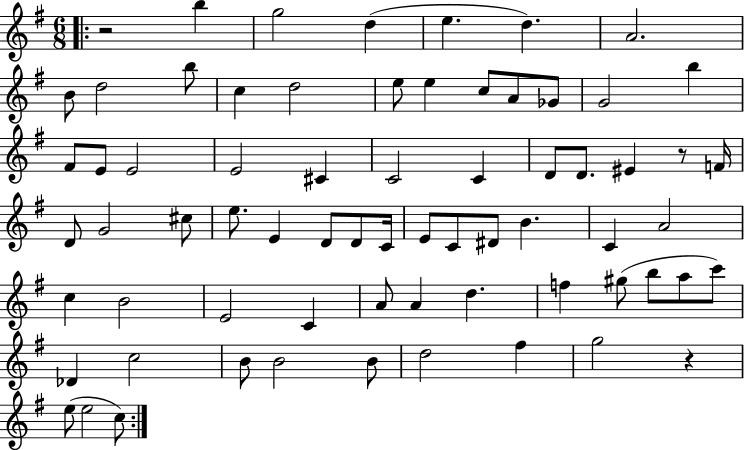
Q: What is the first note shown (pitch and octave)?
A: B5